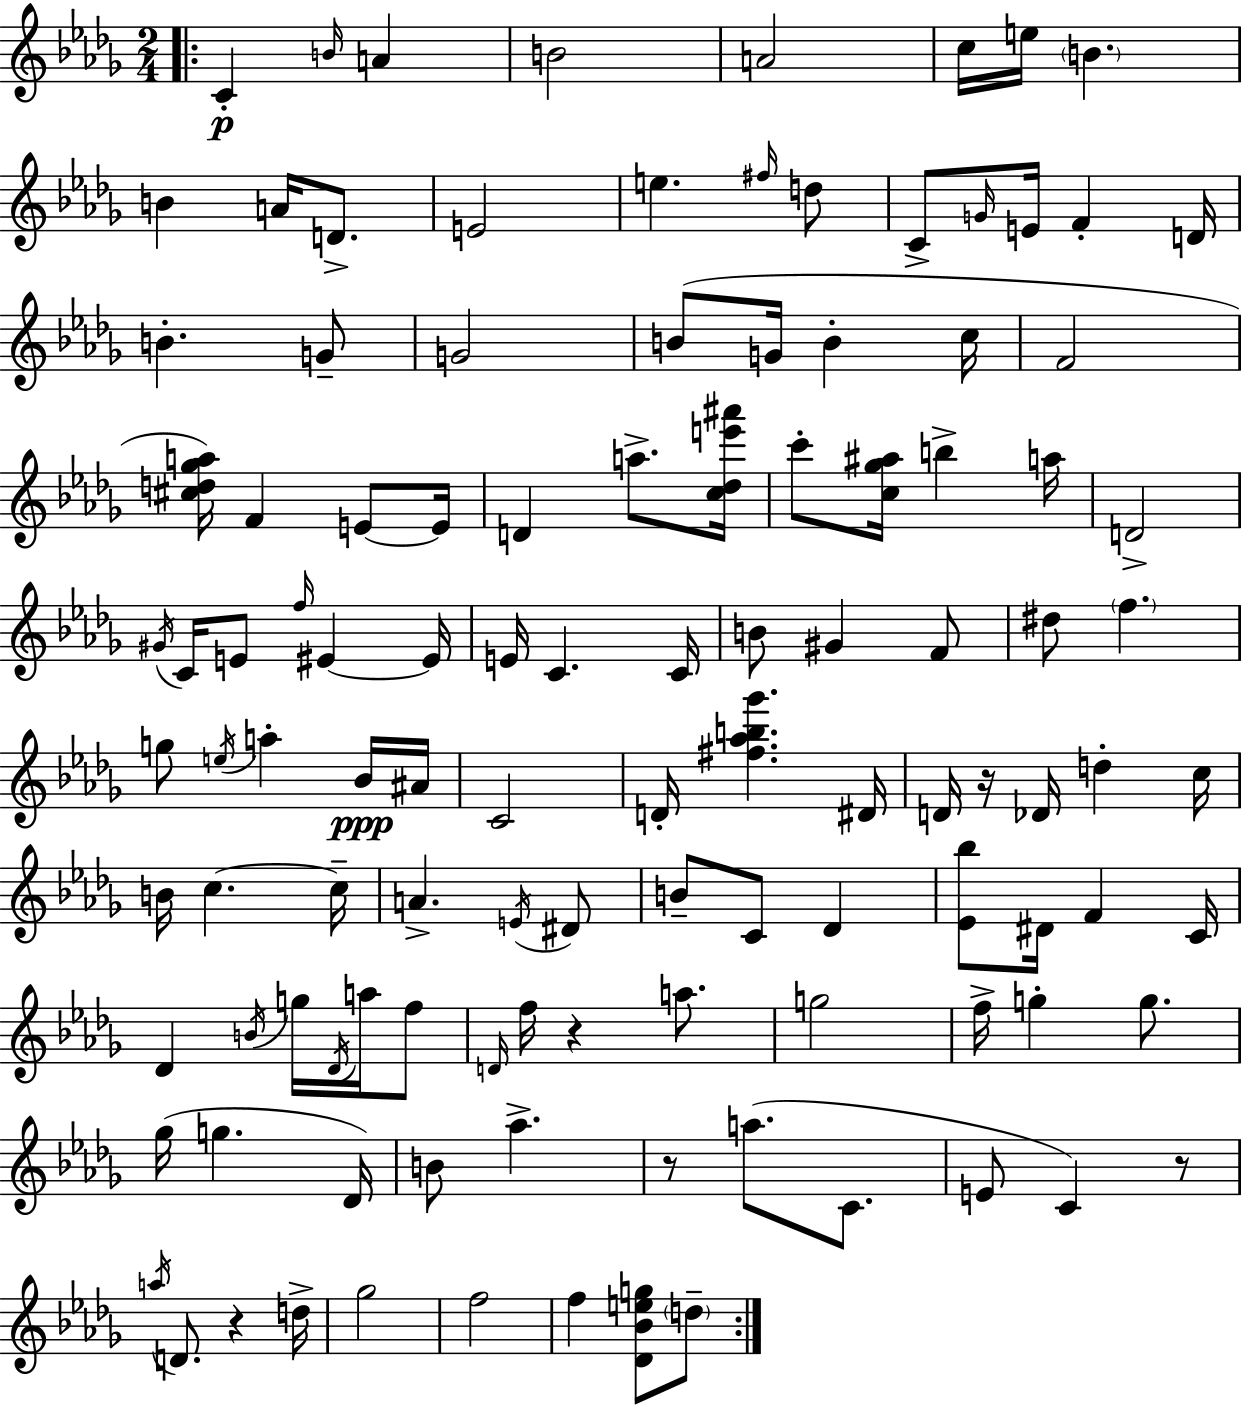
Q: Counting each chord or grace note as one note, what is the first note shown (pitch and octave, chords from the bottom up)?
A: C4